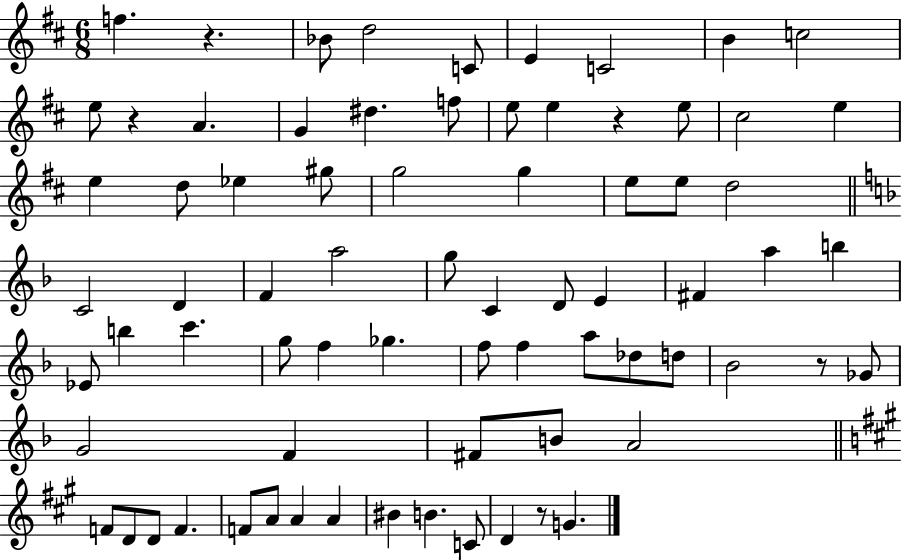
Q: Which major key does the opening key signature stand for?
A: D major